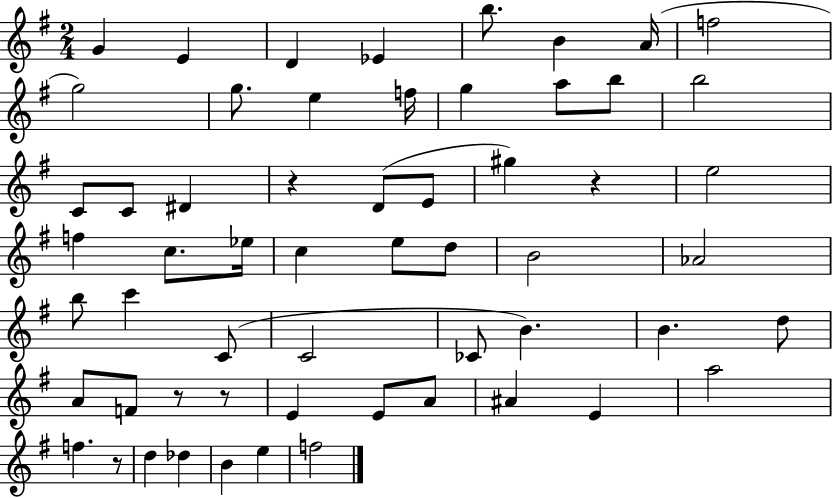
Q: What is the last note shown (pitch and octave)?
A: F5